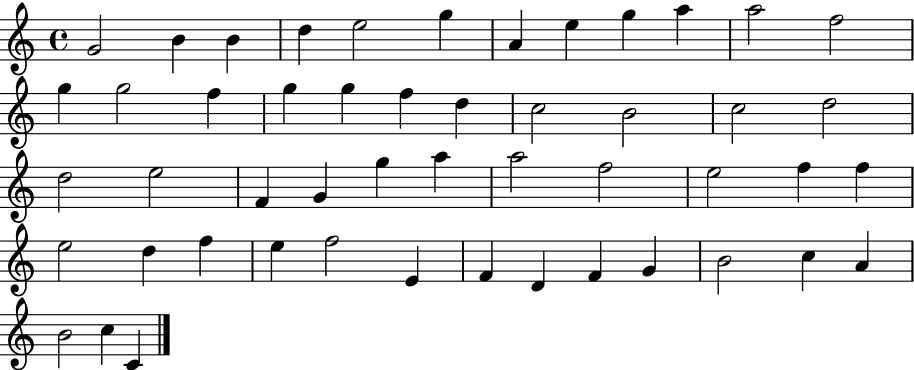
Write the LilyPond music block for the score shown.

{
  \clef treble
  \time 4/4
  \defaultTimeSignature
  \key c \major
  g'2 b'4 b'4 | d''4 e''2 g''4 | a'4 e''4 g''4 a''4 | a''2 f''2 | \break g''4 g''2 f''4 | g''4 g''4 f''4 d''4 | c''2 b'2 | c''2 d''2 | \break d''2 e''2 | f'4 g'4 g''4 a''4 | a''2 f''2 | e''2 f''4 f''4 | \break e''2 d''4 f''4 | e''4 f''2 e'4 | f'4 d'4 f'4 g'4 | b'2 c''4 a'4 | \break b'2 c''4 c'4 | \bar "|."
}